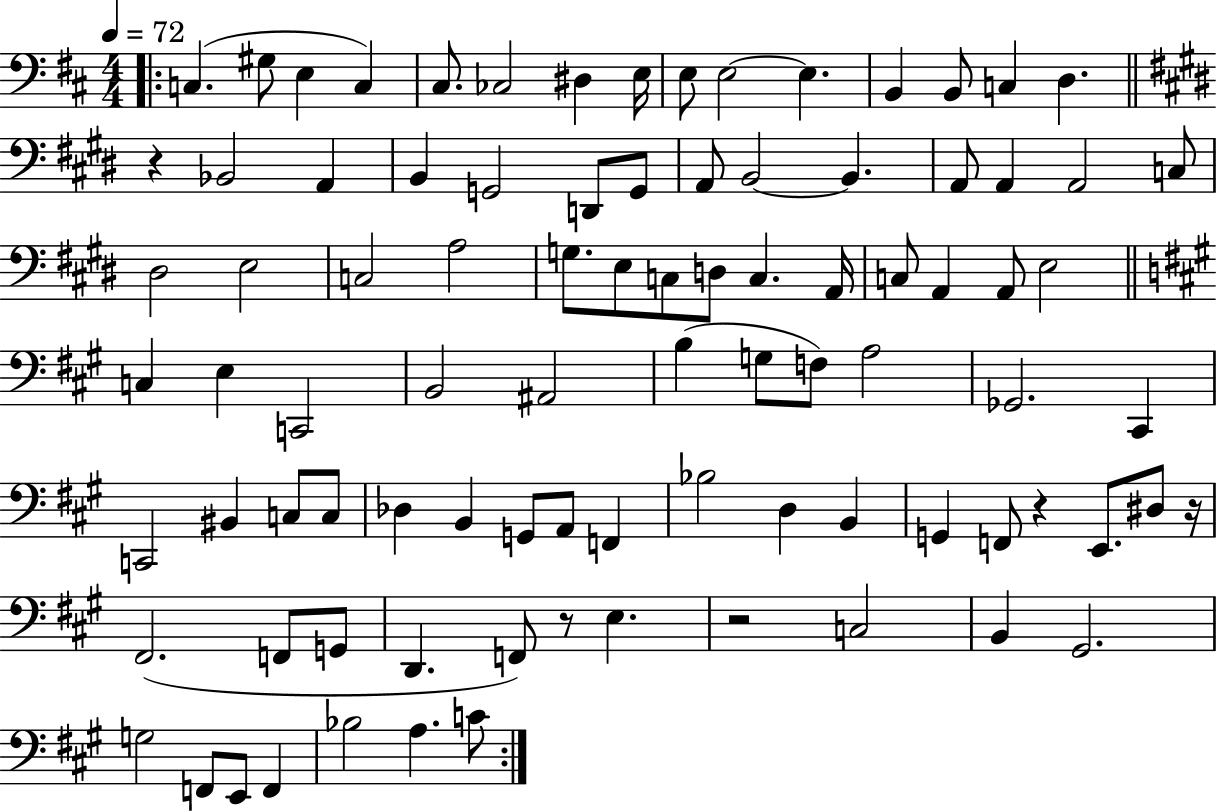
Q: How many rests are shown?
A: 5